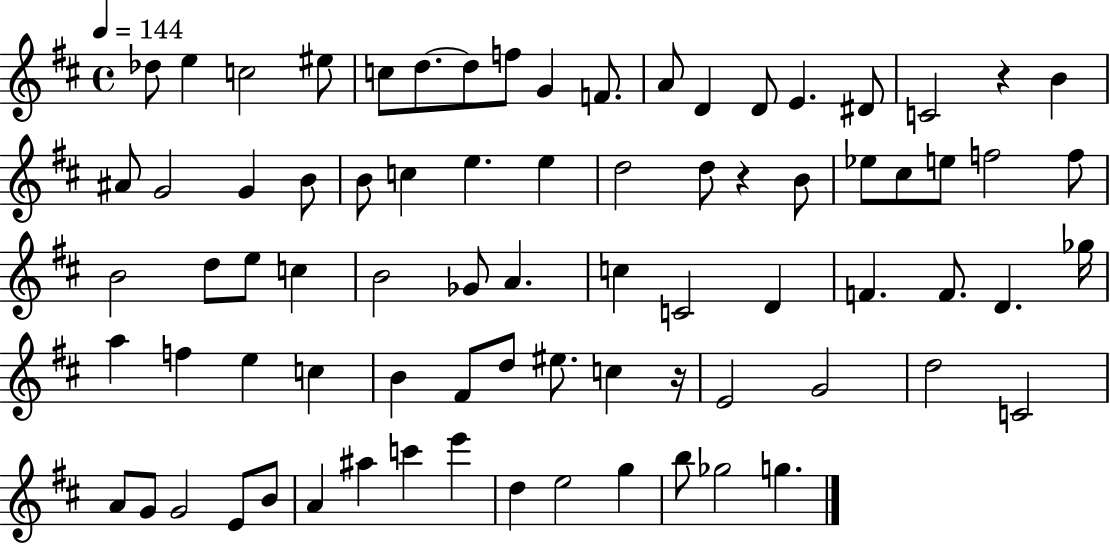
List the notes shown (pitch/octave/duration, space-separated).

Db5/e E5/q C5/h E#5/e C5/e D5/e. D5/e F5/e G4/q F4/e. A4/e D4/q D4/e E4/q. D#4/e C4/h R/q B4/q A#4/e G4/h G4/q B4/e B4/e C5/q E5/q. E5/q D5/h D5/e R/q B4/e Eb5/e C#5/e E5/e F5/h F5/e B4/h D5/e E5/e C5/q B4/h Gb4/e A4/q. C5/q C4/h D4/q F4/q. F4/e. D4/q. Gb5/s A5/q F5/q E5/q C5/q B4/q F#4/e D5/e E#5/e. C5/q R/s E4/h G4/h D5/h C4/h A4/e G4/e G4/h E4/e B4/e A4/q A#5/q C6/q E6/q D5/q E5/h G5/q B5/e Gb5/h G5/q.